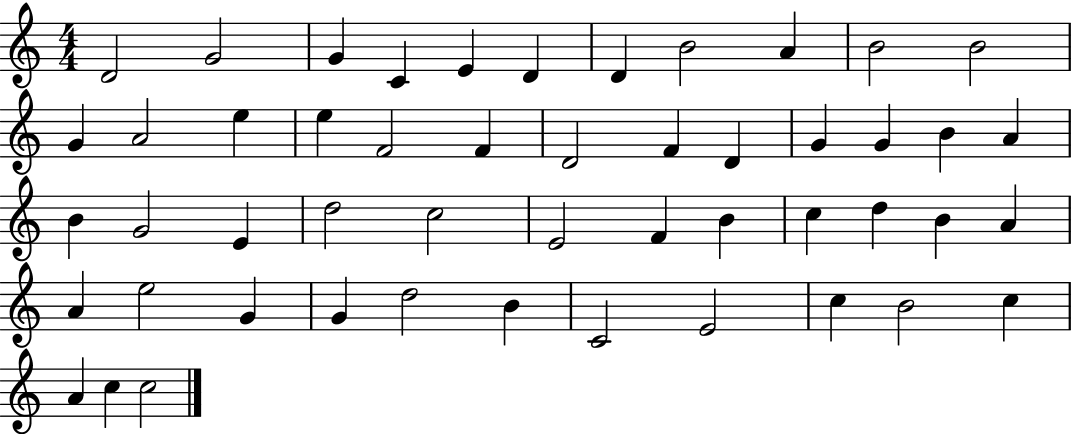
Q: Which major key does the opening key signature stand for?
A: C major